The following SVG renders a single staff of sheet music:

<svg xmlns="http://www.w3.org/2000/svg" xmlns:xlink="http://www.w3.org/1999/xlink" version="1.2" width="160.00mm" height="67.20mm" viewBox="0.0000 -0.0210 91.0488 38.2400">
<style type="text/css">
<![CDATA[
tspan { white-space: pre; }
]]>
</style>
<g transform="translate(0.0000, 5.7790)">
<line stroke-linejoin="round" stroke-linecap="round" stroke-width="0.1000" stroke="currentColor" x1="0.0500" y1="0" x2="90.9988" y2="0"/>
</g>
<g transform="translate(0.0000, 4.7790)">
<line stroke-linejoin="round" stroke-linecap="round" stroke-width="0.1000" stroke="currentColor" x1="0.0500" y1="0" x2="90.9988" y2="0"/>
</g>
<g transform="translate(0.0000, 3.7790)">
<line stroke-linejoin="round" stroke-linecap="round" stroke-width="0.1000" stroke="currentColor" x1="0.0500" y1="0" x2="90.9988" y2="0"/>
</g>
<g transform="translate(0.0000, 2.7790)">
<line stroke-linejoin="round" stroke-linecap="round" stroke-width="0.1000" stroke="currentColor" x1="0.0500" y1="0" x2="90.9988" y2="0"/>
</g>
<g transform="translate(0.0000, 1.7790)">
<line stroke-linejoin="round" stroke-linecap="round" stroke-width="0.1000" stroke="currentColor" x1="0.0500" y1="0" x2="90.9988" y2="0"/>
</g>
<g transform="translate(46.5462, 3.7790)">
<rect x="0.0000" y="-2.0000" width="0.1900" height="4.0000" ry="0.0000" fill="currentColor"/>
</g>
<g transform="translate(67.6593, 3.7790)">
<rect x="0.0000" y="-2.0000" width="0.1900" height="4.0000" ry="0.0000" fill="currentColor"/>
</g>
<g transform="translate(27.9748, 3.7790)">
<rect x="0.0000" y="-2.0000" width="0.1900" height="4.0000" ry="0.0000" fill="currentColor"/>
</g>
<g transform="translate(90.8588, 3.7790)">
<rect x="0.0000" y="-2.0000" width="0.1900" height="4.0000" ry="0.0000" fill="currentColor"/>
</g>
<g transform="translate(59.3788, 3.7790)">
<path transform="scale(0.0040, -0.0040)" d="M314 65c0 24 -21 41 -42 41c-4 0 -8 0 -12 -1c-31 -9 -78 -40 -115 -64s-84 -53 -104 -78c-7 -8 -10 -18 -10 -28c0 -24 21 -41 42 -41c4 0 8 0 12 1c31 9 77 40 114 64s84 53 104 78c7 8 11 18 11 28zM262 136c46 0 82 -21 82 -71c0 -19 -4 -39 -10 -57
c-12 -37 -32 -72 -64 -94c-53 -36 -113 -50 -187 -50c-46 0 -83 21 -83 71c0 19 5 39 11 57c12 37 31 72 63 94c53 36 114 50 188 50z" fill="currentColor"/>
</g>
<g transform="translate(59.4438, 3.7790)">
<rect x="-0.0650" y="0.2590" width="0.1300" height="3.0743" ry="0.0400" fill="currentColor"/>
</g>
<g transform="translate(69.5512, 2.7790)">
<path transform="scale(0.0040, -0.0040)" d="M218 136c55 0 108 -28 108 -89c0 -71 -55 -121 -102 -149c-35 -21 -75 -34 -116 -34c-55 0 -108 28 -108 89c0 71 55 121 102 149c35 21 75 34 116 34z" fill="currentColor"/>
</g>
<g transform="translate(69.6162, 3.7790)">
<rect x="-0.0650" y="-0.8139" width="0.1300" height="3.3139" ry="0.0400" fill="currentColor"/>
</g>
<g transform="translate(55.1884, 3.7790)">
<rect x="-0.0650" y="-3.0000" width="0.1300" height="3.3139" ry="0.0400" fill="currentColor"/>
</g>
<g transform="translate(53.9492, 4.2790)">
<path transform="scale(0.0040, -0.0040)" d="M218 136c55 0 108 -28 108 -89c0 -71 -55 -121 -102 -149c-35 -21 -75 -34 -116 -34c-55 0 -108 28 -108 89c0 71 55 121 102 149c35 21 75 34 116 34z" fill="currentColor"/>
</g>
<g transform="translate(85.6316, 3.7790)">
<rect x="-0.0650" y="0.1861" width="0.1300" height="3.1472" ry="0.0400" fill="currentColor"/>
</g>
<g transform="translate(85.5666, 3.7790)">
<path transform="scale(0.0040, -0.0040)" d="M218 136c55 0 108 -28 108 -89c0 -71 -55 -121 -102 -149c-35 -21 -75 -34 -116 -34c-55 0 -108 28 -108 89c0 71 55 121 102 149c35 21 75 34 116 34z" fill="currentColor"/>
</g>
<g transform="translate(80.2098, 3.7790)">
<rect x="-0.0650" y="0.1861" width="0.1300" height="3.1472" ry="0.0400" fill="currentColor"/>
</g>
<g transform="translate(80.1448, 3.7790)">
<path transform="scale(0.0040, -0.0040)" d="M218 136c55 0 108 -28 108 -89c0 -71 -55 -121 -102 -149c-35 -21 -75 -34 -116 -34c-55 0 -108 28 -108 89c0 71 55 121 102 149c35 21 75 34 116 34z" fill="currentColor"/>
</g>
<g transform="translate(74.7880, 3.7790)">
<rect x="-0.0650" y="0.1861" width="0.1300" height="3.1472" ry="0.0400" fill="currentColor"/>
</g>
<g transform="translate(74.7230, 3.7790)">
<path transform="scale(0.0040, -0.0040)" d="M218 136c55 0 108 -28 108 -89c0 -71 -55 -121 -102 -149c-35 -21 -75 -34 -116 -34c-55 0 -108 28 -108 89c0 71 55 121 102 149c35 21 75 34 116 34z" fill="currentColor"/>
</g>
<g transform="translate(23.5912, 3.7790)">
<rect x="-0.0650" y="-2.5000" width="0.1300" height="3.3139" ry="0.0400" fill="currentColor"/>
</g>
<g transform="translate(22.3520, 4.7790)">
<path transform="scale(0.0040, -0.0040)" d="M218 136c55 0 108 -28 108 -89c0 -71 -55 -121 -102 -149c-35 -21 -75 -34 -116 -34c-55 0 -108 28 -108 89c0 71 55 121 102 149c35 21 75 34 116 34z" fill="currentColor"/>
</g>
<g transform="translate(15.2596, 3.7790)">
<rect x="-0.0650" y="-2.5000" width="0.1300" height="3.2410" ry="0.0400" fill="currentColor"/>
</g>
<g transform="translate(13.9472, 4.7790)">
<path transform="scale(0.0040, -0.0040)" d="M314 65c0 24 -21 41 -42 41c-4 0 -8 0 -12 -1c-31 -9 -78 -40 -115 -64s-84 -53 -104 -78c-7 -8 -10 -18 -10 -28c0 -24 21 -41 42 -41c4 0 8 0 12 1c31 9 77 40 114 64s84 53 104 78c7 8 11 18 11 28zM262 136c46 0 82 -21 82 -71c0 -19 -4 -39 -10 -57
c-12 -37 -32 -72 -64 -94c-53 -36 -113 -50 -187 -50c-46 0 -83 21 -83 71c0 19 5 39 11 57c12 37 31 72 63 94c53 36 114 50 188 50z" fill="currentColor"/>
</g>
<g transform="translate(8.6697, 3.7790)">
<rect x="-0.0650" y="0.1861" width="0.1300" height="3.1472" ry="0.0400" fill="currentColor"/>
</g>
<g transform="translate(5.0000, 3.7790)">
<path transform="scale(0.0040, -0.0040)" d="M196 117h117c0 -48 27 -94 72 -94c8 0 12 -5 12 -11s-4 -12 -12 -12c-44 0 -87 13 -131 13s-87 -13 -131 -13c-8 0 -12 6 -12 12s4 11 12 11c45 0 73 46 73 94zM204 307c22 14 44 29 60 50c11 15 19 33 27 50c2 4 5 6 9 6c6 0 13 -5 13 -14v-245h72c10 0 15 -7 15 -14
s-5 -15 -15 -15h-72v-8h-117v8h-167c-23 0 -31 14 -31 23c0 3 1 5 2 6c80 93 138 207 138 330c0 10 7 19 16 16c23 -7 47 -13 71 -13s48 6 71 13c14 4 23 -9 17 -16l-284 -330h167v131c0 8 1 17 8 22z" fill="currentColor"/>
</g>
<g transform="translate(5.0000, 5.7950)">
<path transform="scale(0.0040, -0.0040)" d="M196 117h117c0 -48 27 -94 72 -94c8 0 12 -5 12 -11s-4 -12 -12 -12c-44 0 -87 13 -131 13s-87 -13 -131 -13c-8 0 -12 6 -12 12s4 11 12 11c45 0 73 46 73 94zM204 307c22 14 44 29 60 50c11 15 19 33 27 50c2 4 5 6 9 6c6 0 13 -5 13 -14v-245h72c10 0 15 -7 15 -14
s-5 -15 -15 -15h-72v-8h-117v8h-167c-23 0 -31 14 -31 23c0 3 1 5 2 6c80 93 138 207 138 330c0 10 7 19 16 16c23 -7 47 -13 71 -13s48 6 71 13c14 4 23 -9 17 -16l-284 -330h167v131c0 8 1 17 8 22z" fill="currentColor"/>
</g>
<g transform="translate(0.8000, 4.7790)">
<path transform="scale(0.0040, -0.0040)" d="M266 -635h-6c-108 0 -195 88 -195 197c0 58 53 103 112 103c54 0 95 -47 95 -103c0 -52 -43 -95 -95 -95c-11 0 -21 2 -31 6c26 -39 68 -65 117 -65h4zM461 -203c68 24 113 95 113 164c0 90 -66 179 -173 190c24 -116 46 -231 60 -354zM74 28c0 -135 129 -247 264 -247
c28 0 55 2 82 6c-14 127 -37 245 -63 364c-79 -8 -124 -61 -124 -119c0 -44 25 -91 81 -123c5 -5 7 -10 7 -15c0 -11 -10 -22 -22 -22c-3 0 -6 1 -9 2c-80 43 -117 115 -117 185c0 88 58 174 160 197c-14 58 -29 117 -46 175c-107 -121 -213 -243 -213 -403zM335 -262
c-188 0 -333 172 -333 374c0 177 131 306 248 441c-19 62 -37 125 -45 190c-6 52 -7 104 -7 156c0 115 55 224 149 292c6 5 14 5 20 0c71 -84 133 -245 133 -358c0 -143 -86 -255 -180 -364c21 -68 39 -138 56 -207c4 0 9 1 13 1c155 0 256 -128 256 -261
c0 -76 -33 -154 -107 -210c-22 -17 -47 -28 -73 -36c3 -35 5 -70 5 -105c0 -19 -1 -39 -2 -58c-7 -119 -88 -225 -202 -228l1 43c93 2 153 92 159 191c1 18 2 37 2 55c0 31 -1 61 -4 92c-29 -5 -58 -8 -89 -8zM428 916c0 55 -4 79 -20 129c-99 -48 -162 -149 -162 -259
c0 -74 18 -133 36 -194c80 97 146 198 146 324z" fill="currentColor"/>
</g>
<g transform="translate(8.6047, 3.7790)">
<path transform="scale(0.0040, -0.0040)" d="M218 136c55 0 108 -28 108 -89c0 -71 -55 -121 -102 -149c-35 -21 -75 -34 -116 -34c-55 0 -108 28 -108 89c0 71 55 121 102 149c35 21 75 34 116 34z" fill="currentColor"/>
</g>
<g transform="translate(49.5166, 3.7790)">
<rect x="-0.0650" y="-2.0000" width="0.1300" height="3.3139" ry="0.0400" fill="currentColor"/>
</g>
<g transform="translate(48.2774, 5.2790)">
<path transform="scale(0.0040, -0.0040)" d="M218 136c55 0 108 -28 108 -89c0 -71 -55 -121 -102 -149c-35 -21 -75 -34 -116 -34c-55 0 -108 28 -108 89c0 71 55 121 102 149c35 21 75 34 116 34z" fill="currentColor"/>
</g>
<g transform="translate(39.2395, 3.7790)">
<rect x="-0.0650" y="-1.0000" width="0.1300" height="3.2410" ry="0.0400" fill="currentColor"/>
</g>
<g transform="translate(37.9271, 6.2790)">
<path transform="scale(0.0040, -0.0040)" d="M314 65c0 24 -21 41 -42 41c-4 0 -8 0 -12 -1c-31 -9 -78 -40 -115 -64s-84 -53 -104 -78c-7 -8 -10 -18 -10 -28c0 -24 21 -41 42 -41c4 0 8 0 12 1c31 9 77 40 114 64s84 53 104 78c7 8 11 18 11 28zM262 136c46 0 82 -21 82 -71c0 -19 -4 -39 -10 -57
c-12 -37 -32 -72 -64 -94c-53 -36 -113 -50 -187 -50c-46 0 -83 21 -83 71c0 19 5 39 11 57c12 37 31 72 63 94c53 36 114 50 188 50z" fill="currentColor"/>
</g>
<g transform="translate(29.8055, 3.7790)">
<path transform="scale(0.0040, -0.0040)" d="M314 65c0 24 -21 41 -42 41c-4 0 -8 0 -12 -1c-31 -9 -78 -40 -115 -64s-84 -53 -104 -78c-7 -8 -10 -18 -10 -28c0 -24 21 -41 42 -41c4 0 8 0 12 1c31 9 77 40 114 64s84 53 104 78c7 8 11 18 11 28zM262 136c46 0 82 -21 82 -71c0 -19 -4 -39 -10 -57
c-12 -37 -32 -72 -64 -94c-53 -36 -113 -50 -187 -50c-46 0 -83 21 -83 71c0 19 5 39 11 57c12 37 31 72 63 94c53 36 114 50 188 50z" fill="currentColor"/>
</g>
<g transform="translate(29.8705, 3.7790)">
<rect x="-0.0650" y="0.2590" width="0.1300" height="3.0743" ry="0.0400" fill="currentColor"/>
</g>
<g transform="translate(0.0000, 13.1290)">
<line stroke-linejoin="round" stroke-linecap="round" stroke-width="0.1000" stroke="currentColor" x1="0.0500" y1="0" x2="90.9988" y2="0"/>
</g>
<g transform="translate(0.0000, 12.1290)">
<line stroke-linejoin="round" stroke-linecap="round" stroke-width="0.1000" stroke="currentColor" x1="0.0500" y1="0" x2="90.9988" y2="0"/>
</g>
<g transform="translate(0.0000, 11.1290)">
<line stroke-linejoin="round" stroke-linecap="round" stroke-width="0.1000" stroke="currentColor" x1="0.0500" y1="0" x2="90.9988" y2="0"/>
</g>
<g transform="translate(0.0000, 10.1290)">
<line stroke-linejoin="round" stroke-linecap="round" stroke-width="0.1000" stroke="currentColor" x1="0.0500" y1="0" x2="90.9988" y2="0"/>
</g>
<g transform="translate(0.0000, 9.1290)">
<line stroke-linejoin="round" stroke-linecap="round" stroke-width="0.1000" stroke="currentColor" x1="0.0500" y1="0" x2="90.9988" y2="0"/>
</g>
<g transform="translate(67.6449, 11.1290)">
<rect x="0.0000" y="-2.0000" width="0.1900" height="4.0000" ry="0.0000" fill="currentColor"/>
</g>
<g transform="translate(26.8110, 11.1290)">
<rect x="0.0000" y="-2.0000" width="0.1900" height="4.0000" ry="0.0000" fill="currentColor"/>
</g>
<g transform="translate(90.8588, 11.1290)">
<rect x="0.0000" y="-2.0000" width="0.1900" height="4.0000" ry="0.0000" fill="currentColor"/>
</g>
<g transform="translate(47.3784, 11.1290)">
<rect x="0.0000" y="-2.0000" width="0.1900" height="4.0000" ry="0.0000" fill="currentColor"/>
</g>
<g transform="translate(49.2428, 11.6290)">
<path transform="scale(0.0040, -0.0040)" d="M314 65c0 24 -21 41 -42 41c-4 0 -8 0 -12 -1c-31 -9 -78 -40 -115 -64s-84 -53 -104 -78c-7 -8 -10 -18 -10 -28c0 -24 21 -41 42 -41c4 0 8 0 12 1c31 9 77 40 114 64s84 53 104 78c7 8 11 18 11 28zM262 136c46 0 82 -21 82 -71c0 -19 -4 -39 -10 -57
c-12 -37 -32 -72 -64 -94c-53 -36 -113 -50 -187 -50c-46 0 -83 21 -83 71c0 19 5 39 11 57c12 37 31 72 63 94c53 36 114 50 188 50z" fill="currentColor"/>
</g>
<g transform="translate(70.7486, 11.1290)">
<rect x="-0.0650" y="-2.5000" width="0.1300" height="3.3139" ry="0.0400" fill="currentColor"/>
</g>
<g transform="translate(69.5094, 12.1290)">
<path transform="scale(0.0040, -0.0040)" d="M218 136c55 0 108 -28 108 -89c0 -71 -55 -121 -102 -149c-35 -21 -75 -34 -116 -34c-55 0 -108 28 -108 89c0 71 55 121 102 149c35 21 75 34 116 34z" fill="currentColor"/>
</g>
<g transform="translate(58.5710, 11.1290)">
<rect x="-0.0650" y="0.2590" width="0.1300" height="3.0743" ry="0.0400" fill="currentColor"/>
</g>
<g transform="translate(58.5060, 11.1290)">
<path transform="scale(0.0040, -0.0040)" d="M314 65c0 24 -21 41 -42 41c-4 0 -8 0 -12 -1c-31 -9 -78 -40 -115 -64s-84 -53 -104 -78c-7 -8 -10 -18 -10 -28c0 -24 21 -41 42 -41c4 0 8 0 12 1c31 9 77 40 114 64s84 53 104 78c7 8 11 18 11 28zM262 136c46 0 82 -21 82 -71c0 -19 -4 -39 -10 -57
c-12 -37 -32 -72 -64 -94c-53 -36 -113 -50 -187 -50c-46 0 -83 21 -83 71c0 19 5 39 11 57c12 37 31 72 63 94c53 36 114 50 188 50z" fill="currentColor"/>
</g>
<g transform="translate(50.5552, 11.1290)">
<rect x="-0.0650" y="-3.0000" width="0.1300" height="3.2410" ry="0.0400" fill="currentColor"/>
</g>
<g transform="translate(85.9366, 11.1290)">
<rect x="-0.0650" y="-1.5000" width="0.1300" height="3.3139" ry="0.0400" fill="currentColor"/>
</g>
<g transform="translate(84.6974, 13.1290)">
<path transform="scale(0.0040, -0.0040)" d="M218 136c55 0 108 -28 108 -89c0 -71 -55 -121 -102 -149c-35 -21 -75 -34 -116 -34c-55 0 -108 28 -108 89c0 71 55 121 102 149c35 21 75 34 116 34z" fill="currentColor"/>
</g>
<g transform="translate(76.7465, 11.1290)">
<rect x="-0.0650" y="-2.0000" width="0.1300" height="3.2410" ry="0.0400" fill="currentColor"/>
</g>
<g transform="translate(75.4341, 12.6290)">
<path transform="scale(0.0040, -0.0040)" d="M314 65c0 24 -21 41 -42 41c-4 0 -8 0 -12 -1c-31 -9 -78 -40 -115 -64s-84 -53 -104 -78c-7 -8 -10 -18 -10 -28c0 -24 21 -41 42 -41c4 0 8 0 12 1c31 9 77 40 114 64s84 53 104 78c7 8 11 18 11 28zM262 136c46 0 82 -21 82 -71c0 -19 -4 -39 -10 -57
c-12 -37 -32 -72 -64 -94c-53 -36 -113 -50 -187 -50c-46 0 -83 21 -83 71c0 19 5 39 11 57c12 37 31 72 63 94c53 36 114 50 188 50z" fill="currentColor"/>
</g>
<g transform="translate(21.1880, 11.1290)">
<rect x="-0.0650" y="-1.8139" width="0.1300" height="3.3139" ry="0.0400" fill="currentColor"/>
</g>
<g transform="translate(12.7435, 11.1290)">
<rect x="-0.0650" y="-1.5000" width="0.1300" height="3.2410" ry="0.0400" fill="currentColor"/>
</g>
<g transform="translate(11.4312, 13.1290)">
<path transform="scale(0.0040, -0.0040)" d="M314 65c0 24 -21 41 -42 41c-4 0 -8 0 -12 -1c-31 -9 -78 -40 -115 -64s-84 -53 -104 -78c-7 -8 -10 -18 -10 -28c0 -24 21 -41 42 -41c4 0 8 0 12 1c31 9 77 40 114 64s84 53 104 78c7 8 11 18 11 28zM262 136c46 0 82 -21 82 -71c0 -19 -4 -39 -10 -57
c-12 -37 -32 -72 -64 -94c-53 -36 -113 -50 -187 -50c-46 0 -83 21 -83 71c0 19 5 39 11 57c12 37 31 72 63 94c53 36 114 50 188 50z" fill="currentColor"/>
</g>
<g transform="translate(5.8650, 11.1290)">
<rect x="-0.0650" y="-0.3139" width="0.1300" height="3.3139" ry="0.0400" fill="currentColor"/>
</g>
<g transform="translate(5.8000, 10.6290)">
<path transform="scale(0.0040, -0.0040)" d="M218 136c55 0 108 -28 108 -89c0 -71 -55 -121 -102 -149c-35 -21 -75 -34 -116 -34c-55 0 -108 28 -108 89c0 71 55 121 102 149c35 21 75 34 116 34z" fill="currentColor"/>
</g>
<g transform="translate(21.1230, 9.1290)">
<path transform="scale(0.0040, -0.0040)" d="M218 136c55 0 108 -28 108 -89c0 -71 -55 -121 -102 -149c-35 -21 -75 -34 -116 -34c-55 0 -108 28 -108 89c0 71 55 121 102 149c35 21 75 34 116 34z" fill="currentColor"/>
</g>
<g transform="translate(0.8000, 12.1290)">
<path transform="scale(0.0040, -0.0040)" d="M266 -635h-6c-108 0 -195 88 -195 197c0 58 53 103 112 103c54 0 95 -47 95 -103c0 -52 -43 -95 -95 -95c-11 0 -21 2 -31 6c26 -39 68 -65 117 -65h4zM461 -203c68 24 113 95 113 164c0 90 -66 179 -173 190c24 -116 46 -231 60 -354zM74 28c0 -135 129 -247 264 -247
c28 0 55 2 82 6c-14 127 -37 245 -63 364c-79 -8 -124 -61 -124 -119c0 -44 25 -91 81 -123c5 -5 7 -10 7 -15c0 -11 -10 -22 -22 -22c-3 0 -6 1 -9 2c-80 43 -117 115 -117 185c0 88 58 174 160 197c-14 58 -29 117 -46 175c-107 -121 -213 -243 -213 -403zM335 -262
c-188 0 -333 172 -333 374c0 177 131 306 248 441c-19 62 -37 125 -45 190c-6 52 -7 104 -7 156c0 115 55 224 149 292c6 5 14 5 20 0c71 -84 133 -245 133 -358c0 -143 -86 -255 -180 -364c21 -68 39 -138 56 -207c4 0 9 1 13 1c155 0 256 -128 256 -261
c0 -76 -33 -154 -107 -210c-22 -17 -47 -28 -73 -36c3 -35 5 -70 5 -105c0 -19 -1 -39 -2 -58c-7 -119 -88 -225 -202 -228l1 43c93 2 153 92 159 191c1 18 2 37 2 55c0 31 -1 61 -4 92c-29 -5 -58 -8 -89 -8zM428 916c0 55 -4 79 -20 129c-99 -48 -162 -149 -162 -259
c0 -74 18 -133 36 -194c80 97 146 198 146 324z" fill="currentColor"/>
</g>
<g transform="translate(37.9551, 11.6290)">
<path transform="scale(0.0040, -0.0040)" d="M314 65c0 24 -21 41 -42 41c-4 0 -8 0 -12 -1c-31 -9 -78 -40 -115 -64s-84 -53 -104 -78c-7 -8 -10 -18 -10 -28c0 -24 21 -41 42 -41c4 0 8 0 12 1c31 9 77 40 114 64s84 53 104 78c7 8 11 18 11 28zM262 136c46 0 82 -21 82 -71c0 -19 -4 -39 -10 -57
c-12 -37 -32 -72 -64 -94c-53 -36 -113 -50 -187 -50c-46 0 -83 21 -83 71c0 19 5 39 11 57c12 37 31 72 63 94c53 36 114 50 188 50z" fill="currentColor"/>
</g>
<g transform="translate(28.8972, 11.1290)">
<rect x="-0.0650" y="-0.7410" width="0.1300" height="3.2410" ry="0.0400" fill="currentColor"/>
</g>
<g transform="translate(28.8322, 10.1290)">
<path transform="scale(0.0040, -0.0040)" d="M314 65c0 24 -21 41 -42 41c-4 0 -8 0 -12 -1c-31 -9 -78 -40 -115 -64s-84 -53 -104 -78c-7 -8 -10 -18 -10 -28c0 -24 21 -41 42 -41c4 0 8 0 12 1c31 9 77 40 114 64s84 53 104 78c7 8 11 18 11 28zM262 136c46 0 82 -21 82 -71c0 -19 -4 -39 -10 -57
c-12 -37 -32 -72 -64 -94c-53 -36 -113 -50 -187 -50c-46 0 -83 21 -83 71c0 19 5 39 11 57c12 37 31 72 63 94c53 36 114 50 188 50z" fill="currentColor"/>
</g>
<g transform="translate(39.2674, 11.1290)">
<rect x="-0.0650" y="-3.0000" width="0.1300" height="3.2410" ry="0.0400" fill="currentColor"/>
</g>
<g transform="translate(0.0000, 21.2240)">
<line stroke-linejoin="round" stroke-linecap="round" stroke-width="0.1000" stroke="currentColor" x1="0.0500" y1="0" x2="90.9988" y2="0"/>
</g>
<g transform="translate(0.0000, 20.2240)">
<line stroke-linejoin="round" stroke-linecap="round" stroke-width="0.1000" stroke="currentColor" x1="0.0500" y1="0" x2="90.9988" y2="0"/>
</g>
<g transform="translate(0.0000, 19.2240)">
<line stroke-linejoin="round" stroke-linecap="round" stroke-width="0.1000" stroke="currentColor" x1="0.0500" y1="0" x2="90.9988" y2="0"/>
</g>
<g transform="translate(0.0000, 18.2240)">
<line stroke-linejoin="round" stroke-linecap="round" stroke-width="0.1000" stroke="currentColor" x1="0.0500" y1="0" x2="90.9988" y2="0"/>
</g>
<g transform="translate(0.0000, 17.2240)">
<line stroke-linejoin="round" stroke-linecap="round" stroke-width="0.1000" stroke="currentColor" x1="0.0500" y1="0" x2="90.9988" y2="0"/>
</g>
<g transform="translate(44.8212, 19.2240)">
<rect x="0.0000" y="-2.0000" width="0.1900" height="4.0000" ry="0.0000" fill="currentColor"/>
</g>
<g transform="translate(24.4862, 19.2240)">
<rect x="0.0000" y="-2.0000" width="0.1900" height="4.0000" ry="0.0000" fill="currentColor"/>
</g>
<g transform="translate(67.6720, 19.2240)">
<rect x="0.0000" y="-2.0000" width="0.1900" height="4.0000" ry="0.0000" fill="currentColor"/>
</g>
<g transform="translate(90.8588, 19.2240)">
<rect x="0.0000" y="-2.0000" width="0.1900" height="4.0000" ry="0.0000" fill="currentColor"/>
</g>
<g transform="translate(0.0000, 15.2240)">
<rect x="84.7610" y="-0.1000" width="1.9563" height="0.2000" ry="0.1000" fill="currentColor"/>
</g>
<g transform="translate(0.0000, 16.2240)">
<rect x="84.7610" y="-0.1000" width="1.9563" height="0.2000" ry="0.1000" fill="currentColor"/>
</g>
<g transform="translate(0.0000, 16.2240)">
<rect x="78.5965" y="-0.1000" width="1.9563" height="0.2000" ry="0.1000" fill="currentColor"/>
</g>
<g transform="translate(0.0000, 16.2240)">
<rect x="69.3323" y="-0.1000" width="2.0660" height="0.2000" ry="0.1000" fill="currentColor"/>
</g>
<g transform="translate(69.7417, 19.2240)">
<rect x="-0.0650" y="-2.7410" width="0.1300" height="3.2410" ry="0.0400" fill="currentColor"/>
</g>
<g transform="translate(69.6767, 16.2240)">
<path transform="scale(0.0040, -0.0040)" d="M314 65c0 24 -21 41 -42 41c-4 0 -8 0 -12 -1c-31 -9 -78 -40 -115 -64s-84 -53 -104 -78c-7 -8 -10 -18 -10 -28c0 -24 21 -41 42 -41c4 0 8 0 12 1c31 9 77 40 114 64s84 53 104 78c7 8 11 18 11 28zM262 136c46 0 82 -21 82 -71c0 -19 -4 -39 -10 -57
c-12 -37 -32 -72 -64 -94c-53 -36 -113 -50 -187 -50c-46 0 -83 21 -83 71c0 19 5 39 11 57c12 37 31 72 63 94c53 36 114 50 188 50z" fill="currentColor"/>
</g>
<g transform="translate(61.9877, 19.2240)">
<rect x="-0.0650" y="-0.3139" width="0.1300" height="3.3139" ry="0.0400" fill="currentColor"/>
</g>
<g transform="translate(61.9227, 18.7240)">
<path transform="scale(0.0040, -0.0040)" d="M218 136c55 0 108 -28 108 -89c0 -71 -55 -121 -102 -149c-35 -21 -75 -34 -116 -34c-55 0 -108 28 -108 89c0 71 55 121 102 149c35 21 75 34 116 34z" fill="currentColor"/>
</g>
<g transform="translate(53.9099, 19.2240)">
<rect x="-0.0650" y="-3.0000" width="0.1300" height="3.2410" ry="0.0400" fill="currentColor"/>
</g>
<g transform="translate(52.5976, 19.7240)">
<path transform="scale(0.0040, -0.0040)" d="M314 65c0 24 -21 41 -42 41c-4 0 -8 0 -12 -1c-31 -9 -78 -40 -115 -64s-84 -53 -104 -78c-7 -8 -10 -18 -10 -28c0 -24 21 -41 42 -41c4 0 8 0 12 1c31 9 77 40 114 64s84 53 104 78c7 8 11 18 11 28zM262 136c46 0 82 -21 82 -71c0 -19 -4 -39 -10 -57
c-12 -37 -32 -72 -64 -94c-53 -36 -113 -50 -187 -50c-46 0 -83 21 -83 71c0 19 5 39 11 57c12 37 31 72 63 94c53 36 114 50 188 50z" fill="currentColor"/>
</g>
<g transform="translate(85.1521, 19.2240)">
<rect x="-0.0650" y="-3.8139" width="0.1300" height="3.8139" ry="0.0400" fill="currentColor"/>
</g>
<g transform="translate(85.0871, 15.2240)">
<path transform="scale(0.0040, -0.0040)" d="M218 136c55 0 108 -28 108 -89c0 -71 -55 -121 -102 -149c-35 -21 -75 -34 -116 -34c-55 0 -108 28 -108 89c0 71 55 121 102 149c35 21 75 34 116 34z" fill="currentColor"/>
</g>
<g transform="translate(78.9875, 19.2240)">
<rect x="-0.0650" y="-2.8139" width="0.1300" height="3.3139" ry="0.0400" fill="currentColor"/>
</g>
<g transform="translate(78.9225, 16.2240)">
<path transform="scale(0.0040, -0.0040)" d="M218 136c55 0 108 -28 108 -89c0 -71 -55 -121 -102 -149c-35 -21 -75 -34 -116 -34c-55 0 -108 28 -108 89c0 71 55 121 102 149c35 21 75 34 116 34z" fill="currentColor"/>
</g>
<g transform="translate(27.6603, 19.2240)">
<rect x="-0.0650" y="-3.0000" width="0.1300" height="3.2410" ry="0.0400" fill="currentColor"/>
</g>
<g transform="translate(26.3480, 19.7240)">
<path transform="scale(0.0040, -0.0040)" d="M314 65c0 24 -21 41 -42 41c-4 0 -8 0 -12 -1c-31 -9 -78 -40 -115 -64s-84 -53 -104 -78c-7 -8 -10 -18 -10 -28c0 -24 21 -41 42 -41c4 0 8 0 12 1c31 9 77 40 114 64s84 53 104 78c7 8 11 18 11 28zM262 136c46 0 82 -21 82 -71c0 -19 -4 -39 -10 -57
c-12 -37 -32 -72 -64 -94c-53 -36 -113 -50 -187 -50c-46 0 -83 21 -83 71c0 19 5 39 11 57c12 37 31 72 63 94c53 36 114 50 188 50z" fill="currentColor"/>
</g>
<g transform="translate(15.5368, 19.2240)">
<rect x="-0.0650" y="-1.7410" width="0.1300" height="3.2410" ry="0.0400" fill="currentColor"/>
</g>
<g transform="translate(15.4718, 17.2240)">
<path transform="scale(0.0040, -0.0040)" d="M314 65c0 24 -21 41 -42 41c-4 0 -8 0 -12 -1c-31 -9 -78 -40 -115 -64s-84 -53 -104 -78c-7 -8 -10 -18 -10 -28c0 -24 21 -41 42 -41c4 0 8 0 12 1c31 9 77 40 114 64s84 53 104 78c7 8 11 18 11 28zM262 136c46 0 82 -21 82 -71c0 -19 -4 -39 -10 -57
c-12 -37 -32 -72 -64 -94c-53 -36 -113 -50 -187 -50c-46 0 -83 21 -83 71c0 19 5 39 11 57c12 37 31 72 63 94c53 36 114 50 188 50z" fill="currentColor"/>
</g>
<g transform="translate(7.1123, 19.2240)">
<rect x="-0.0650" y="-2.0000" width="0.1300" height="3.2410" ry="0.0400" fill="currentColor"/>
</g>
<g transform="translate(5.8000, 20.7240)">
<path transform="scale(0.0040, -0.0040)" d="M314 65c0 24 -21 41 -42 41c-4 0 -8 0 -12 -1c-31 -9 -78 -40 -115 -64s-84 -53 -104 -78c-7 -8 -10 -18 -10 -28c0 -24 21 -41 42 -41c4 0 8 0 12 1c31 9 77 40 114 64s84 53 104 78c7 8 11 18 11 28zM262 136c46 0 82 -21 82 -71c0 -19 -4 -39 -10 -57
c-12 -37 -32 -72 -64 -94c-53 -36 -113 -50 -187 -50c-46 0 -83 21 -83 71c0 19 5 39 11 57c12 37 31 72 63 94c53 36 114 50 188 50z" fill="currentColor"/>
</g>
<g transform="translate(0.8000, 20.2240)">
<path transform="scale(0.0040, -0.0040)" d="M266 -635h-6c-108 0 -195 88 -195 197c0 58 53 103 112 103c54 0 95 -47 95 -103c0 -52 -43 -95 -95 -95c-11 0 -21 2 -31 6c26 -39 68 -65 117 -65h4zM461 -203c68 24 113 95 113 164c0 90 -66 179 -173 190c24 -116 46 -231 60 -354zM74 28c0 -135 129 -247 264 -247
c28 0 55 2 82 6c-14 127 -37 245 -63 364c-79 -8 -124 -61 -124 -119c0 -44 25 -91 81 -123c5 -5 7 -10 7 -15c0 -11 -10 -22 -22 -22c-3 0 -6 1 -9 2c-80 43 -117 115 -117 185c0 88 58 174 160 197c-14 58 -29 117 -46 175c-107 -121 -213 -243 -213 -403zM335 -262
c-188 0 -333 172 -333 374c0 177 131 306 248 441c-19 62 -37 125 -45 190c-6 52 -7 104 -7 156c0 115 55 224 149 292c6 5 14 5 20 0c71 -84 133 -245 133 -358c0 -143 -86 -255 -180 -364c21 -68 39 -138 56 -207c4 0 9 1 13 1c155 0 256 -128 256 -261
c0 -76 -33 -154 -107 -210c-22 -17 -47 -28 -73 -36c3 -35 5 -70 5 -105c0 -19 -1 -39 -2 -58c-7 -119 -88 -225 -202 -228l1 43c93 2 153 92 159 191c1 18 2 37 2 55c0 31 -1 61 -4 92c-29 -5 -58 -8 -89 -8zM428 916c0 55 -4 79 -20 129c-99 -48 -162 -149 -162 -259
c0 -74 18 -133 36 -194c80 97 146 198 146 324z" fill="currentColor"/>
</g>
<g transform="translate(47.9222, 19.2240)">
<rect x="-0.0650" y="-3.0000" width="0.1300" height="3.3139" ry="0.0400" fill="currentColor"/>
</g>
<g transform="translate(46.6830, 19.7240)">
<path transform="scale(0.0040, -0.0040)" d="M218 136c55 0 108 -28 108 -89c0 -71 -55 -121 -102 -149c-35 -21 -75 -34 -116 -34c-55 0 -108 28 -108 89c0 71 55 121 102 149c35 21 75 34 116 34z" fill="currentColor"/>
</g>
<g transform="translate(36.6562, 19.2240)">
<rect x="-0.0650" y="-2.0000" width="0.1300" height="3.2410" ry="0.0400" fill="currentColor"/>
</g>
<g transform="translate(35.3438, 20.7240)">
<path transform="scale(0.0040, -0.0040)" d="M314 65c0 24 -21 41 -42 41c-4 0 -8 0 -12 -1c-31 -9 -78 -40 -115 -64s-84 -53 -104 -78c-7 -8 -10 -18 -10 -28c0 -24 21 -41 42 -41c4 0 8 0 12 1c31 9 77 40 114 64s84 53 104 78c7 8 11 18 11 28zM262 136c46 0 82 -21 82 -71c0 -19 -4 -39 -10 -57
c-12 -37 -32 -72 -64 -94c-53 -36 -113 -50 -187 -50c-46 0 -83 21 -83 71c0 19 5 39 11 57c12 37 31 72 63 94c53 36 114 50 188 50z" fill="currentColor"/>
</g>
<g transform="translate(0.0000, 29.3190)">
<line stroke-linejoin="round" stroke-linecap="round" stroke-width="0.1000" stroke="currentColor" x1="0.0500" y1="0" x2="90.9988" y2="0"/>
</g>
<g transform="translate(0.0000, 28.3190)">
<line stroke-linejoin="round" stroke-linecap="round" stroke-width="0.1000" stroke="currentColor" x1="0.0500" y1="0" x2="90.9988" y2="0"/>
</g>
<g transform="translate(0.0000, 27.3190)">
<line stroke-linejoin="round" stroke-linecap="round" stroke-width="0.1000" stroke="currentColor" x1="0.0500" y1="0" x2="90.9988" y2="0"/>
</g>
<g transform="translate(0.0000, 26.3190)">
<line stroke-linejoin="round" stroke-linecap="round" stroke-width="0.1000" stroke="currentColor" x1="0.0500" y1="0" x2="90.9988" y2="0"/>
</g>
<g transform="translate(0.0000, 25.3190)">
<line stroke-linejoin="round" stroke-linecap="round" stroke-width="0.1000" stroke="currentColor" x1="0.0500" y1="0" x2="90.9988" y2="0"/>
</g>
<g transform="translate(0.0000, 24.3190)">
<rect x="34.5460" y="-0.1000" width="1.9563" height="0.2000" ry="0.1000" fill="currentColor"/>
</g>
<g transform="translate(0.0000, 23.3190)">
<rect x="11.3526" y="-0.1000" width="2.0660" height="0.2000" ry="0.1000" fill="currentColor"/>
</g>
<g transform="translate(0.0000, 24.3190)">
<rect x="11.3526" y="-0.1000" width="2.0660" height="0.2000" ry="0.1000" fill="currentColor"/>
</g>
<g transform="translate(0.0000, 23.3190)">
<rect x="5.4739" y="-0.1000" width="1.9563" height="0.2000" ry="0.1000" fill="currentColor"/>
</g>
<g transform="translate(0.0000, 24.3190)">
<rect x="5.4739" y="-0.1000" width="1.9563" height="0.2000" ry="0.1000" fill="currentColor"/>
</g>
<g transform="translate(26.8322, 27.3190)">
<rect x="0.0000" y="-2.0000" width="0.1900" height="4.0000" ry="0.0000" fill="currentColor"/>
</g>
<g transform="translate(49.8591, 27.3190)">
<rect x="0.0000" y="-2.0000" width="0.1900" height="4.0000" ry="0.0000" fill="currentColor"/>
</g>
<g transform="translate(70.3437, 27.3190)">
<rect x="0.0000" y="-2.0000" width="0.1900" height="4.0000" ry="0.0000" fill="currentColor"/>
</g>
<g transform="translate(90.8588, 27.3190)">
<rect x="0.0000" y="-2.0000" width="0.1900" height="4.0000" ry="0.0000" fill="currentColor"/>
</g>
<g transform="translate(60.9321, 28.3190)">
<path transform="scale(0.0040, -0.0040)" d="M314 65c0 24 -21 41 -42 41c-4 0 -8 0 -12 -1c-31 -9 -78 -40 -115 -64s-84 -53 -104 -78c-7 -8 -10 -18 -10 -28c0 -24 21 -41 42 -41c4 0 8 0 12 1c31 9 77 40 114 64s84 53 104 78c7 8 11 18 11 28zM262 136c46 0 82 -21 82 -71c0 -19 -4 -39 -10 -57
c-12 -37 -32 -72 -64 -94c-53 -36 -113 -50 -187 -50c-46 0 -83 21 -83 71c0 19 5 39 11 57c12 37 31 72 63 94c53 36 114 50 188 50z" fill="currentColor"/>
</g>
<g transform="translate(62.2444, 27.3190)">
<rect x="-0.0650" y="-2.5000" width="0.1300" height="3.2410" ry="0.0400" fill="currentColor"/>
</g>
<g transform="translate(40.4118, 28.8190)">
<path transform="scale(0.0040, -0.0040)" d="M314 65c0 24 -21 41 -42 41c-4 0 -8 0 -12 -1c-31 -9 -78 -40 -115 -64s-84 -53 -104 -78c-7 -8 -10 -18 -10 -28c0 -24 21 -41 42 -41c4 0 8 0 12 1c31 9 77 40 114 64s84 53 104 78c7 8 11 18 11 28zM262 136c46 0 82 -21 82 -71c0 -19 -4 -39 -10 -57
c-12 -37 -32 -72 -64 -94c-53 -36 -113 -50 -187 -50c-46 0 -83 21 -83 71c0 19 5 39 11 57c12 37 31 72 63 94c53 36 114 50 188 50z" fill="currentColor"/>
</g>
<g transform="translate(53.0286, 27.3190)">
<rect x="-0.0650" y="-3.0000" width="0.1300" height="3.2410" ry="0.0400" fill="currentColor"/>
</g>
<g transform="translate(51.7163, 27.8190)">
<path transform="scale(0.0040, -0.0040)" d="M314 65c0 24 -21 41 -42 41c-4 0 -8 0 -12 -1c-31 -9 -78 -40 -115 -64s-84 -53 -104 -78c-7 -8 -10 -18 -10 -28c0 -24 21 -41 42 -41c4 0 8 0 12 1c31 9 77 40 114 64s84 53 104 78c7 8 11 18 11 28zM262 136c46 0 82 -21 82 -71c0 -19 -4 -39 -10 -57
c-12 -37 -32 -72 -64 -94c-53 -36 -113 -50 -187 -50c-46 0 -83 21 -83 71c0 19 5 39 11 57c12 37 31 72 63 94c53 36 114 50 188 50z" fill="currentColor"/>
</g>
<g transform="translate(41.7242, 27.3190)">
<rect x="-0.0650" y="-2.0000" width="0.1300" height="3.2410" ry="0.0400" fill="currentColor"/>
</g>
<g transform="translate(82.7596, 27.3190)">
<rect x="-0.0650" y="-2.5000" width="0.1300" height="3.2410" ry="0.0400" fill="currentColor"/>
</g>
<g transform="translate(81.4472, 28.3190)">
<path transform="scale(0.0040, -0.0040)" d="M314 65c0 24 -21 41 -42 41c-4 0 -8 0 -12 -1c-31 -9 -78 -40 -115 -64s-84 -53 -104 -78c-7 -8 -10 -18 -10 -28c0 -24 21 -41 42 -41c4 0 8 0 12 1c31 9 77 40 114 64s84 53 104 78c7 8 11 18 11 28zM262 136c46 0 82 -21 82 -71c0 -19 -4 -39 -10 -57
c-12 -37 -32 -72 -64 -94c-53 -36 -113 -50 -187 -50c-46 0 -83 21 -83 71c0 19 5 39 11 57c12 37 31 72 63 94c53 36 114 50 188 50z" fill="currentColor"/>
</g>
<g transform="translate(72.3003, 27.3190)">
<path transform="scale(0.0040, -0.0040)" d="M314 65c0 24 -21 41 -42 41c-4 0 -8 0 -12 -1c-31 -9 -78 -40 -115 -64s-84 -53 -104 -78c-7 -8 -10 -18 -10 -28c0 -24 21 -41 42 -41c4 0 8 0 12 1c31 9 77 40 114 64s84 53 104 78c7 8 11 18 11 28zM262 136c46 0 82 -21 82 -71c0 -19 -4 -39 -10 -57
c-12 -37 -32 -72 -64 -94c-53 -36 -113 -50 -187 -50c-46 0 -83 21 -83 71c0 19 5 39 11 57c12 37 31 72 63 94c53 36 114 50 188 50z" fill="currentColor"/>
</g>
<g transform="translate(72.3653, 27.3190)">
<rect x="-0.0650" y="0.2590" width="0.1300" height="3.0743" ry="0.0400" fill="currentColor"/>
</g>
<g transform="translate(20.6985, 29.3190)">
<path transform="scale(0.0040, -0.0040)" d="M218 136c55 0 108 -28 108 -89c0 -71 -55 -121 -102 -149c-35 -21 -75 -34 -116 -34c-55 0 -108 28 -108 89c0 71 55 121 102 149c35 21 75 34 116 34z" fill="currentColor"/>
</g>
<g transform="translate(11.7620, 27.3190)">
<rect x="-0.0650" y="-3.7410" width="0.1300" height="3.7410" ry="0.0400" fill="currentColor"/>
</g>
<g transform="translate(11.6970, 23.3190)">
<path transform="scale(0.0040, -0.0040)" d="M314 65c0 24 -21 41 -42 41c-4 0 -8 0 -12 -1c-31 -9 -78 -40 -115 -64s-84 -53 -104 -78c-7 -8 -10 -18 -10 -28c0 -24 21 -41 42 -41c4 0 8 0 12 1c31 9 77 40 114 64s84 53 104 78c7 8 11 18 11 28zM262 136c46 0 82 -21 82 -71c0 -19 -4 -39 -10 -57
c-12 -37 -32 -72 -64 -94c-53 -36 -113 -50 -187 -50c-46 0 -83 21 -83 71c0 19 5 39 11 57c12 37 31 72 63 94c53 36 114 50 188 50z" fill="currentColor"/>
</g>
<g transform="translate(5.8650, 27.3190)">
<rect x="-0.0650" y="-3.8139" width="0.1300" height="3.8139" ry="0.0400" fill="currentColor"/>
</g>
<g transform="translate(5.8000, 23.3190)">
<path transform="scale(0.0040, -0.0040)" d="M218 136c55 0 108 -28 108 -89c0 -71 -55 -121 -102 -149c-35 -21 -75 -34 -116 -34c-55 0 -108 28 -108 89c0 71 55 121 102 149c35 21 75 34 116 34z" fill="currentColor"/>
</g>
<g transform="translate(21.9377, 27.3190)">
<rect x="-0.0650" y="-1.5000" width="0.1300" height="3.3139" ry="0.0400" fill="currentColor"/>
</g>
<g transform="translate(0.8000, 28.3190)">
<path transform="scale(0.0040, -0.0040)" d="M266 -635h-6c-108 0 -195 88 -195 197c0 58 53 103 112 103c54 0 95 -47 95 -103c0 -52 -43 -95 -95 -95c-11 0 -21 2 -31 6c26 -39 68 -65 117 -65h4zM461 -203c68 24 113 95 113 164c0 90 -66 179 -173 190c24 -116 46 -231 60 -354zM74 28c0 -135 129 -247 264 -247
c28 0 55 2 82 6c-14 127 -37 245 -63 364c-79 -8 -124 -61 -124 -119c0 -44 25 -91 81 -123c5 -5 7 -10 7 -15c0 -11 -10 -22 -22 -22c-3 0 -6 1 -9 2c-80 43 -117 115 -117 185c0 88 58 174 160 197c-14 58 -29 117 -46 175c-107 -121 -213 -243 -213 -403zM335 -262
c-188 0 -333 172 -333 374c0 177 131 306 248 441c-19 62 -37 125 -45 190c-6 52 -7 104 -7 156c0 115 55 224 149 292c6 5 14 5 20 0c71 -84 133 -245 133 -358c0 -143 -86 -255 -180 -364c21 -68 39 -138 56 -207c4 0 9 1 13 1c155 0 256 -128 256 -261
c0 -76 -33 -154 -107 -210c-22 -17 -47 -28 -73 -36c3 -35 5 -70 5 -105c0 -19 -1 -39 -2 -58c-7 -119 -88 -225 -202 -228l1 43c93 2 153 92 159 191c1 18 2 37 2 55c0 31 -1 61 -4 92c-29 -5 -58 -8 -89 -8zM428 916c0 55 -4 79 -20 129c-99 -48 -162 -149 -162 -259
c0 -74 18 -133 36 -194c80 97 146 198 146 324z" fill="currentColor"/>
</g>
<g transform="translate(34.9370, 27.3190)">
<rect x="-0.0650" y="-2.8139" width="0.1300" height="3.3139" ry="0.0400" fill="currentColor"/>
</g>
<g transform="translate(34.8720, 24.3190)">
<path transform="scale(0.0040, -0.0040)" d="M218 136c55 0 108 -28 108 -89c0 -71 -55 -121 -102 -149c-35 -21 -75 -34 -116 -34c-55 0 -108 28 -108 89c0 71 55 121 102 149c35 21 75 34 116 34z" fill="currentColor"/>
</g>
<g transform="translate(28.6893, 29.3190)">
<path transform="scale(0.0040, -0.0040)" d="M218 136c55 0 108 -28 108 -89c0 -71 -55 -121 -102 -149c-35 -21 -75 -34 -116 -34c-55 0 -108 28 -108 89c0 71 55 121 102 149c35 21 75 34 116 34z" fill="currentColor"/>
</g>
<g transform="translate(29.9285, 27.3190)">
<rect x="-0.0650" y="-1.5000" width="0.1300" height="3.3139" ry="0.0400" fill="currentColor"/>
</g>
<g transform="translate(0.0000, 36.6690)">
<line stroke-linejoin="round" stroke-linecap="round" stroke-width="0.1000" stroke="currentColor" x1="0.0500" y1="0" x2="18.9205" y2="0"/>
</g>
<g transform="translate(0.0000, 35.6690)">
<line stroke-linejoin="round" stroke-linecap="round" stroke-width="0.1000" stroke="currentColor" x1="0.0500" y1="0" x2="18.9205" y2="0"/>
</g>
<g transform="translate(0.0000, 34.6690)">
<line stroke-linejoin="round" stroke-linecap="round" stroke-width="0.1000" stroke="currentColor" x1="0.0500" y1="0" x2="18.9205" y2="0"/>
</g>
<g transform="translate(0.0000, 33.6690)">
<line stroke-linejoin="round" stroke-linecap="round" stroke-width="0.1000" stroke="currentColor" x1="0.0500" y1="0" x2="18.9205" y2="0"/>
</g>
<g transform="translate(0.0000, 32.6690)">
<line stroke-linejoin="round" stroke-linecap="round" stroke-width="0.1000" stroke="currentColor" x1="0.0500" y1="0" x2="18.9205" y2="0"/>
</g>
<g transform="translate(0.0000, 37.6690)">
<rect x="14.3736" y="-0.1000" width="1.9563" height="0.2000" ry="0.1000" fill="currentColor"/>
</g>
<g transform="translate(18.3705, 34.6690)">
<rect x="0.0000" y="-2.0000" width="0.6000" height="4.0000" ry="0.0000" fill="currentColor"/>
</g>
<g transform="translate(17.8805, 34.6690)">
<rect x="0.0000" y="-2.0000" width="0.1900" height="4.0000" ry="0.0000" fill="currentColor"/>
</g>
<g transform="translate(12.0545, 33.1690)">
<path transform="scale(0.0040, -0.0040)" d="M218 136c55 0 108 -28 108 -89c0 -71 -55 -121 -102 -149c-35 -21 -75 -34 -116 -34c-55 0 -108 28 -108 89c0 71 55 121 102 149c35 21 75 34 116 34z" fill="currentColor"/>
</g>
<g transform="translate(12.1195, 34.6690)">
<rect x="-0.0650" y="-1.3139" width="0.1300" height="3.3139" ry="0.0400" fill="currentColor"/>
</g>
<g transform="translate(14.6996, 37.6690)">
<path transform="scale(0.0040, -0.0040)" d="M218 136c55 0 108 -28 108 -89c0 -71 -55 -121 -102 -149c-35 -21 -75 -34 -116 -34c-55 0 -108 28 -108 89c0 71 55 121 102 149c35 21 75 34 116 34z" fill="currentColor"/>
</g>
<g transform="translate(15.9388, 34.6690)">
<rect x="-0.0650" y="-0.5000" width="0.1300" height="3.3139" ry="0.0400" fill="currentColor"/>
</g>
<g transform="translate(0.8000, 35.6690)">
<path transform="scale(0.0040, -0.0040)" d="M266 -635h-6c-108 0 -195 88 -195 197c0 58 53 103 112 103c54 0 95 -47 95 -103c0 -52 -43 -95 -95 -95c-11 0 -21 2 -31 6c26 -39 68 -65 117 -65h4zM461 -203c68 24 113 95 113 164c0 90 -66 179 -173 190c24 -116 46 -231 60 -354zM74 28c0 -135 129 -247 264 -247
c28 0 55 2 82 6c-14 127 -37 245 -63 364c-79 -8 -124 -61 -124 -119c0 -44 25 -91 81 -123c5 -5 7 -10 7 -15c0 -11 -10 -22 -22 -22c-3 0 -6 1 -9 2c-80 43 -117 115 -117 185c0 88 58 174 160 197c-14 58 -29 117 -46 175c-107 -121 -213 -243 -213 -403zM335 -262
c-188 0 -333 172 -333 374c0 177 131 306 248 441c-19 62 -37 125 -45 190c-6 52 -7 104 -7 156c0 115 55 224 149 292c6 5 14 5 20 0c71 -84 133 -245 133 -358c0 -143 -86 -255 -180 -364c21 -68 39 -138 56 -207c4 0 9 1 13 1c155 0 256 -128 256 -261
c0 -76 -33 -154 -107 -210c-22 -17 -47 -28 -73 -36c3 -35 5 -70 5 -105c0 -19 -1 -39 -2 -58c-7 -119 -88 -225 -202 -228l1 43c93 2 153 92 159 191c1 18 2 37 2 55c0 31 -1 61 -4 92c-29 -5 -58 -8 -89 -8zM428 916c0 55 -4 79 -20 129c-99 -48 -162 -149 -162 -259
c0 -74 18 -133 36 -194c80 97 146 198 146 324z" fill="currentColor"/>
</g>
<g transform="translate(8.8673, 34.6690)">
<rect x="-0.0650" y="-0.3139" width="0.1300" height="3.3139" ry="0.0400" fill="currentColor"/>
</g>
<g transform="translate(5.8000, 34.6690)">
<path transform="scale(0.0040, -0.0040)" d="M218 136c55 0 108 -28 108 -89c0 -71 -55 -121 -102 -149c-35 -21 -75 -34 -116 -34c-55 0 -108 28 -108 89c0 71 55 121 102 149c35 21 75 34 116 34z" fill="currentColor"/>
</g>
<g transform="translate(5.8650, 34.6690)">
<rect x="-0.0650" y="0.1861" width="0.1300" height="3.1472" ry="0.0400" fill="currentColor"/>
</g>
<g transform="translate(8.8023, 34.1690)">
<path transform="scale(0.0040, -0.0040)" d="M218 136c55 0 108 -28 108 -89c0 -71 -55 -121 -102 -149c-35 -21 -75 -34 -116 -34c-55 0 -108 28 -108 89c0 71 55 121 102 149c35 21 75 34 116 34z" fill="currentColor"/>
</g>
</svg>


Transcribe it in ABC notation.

X:1
T:
M:4/4
L:1/8
K:C
B2 G4 G2 | B4 D4 | F2 A2 B4 | d2 B2 B2 B2 |
c2 E4 f2 | d4 A4 | A4 B4 | G2 F4 E2 |
F4 f4 | A4 F4 | A2 A4 c2 | a4 a2 c'2 |
c'2 c'4 E2 | E2 a2 F4 | A4 G4 | B4 G4 |
B2 c2 e2 C2 |]